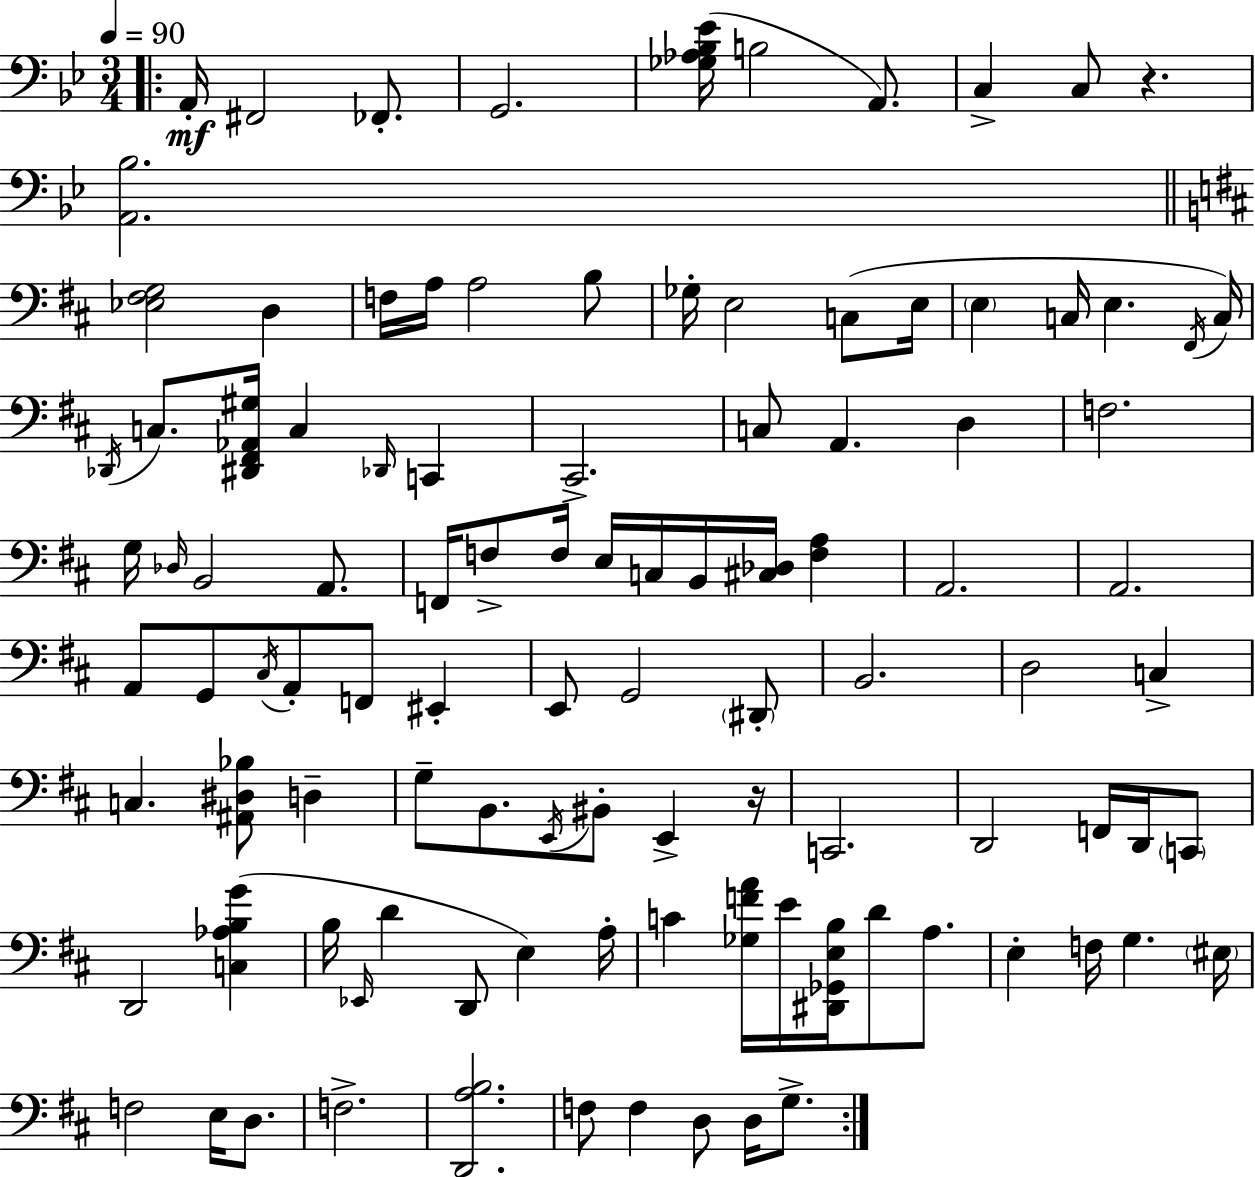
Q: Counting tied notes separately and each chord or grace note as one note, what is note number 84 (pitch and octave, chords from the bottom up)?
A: C4